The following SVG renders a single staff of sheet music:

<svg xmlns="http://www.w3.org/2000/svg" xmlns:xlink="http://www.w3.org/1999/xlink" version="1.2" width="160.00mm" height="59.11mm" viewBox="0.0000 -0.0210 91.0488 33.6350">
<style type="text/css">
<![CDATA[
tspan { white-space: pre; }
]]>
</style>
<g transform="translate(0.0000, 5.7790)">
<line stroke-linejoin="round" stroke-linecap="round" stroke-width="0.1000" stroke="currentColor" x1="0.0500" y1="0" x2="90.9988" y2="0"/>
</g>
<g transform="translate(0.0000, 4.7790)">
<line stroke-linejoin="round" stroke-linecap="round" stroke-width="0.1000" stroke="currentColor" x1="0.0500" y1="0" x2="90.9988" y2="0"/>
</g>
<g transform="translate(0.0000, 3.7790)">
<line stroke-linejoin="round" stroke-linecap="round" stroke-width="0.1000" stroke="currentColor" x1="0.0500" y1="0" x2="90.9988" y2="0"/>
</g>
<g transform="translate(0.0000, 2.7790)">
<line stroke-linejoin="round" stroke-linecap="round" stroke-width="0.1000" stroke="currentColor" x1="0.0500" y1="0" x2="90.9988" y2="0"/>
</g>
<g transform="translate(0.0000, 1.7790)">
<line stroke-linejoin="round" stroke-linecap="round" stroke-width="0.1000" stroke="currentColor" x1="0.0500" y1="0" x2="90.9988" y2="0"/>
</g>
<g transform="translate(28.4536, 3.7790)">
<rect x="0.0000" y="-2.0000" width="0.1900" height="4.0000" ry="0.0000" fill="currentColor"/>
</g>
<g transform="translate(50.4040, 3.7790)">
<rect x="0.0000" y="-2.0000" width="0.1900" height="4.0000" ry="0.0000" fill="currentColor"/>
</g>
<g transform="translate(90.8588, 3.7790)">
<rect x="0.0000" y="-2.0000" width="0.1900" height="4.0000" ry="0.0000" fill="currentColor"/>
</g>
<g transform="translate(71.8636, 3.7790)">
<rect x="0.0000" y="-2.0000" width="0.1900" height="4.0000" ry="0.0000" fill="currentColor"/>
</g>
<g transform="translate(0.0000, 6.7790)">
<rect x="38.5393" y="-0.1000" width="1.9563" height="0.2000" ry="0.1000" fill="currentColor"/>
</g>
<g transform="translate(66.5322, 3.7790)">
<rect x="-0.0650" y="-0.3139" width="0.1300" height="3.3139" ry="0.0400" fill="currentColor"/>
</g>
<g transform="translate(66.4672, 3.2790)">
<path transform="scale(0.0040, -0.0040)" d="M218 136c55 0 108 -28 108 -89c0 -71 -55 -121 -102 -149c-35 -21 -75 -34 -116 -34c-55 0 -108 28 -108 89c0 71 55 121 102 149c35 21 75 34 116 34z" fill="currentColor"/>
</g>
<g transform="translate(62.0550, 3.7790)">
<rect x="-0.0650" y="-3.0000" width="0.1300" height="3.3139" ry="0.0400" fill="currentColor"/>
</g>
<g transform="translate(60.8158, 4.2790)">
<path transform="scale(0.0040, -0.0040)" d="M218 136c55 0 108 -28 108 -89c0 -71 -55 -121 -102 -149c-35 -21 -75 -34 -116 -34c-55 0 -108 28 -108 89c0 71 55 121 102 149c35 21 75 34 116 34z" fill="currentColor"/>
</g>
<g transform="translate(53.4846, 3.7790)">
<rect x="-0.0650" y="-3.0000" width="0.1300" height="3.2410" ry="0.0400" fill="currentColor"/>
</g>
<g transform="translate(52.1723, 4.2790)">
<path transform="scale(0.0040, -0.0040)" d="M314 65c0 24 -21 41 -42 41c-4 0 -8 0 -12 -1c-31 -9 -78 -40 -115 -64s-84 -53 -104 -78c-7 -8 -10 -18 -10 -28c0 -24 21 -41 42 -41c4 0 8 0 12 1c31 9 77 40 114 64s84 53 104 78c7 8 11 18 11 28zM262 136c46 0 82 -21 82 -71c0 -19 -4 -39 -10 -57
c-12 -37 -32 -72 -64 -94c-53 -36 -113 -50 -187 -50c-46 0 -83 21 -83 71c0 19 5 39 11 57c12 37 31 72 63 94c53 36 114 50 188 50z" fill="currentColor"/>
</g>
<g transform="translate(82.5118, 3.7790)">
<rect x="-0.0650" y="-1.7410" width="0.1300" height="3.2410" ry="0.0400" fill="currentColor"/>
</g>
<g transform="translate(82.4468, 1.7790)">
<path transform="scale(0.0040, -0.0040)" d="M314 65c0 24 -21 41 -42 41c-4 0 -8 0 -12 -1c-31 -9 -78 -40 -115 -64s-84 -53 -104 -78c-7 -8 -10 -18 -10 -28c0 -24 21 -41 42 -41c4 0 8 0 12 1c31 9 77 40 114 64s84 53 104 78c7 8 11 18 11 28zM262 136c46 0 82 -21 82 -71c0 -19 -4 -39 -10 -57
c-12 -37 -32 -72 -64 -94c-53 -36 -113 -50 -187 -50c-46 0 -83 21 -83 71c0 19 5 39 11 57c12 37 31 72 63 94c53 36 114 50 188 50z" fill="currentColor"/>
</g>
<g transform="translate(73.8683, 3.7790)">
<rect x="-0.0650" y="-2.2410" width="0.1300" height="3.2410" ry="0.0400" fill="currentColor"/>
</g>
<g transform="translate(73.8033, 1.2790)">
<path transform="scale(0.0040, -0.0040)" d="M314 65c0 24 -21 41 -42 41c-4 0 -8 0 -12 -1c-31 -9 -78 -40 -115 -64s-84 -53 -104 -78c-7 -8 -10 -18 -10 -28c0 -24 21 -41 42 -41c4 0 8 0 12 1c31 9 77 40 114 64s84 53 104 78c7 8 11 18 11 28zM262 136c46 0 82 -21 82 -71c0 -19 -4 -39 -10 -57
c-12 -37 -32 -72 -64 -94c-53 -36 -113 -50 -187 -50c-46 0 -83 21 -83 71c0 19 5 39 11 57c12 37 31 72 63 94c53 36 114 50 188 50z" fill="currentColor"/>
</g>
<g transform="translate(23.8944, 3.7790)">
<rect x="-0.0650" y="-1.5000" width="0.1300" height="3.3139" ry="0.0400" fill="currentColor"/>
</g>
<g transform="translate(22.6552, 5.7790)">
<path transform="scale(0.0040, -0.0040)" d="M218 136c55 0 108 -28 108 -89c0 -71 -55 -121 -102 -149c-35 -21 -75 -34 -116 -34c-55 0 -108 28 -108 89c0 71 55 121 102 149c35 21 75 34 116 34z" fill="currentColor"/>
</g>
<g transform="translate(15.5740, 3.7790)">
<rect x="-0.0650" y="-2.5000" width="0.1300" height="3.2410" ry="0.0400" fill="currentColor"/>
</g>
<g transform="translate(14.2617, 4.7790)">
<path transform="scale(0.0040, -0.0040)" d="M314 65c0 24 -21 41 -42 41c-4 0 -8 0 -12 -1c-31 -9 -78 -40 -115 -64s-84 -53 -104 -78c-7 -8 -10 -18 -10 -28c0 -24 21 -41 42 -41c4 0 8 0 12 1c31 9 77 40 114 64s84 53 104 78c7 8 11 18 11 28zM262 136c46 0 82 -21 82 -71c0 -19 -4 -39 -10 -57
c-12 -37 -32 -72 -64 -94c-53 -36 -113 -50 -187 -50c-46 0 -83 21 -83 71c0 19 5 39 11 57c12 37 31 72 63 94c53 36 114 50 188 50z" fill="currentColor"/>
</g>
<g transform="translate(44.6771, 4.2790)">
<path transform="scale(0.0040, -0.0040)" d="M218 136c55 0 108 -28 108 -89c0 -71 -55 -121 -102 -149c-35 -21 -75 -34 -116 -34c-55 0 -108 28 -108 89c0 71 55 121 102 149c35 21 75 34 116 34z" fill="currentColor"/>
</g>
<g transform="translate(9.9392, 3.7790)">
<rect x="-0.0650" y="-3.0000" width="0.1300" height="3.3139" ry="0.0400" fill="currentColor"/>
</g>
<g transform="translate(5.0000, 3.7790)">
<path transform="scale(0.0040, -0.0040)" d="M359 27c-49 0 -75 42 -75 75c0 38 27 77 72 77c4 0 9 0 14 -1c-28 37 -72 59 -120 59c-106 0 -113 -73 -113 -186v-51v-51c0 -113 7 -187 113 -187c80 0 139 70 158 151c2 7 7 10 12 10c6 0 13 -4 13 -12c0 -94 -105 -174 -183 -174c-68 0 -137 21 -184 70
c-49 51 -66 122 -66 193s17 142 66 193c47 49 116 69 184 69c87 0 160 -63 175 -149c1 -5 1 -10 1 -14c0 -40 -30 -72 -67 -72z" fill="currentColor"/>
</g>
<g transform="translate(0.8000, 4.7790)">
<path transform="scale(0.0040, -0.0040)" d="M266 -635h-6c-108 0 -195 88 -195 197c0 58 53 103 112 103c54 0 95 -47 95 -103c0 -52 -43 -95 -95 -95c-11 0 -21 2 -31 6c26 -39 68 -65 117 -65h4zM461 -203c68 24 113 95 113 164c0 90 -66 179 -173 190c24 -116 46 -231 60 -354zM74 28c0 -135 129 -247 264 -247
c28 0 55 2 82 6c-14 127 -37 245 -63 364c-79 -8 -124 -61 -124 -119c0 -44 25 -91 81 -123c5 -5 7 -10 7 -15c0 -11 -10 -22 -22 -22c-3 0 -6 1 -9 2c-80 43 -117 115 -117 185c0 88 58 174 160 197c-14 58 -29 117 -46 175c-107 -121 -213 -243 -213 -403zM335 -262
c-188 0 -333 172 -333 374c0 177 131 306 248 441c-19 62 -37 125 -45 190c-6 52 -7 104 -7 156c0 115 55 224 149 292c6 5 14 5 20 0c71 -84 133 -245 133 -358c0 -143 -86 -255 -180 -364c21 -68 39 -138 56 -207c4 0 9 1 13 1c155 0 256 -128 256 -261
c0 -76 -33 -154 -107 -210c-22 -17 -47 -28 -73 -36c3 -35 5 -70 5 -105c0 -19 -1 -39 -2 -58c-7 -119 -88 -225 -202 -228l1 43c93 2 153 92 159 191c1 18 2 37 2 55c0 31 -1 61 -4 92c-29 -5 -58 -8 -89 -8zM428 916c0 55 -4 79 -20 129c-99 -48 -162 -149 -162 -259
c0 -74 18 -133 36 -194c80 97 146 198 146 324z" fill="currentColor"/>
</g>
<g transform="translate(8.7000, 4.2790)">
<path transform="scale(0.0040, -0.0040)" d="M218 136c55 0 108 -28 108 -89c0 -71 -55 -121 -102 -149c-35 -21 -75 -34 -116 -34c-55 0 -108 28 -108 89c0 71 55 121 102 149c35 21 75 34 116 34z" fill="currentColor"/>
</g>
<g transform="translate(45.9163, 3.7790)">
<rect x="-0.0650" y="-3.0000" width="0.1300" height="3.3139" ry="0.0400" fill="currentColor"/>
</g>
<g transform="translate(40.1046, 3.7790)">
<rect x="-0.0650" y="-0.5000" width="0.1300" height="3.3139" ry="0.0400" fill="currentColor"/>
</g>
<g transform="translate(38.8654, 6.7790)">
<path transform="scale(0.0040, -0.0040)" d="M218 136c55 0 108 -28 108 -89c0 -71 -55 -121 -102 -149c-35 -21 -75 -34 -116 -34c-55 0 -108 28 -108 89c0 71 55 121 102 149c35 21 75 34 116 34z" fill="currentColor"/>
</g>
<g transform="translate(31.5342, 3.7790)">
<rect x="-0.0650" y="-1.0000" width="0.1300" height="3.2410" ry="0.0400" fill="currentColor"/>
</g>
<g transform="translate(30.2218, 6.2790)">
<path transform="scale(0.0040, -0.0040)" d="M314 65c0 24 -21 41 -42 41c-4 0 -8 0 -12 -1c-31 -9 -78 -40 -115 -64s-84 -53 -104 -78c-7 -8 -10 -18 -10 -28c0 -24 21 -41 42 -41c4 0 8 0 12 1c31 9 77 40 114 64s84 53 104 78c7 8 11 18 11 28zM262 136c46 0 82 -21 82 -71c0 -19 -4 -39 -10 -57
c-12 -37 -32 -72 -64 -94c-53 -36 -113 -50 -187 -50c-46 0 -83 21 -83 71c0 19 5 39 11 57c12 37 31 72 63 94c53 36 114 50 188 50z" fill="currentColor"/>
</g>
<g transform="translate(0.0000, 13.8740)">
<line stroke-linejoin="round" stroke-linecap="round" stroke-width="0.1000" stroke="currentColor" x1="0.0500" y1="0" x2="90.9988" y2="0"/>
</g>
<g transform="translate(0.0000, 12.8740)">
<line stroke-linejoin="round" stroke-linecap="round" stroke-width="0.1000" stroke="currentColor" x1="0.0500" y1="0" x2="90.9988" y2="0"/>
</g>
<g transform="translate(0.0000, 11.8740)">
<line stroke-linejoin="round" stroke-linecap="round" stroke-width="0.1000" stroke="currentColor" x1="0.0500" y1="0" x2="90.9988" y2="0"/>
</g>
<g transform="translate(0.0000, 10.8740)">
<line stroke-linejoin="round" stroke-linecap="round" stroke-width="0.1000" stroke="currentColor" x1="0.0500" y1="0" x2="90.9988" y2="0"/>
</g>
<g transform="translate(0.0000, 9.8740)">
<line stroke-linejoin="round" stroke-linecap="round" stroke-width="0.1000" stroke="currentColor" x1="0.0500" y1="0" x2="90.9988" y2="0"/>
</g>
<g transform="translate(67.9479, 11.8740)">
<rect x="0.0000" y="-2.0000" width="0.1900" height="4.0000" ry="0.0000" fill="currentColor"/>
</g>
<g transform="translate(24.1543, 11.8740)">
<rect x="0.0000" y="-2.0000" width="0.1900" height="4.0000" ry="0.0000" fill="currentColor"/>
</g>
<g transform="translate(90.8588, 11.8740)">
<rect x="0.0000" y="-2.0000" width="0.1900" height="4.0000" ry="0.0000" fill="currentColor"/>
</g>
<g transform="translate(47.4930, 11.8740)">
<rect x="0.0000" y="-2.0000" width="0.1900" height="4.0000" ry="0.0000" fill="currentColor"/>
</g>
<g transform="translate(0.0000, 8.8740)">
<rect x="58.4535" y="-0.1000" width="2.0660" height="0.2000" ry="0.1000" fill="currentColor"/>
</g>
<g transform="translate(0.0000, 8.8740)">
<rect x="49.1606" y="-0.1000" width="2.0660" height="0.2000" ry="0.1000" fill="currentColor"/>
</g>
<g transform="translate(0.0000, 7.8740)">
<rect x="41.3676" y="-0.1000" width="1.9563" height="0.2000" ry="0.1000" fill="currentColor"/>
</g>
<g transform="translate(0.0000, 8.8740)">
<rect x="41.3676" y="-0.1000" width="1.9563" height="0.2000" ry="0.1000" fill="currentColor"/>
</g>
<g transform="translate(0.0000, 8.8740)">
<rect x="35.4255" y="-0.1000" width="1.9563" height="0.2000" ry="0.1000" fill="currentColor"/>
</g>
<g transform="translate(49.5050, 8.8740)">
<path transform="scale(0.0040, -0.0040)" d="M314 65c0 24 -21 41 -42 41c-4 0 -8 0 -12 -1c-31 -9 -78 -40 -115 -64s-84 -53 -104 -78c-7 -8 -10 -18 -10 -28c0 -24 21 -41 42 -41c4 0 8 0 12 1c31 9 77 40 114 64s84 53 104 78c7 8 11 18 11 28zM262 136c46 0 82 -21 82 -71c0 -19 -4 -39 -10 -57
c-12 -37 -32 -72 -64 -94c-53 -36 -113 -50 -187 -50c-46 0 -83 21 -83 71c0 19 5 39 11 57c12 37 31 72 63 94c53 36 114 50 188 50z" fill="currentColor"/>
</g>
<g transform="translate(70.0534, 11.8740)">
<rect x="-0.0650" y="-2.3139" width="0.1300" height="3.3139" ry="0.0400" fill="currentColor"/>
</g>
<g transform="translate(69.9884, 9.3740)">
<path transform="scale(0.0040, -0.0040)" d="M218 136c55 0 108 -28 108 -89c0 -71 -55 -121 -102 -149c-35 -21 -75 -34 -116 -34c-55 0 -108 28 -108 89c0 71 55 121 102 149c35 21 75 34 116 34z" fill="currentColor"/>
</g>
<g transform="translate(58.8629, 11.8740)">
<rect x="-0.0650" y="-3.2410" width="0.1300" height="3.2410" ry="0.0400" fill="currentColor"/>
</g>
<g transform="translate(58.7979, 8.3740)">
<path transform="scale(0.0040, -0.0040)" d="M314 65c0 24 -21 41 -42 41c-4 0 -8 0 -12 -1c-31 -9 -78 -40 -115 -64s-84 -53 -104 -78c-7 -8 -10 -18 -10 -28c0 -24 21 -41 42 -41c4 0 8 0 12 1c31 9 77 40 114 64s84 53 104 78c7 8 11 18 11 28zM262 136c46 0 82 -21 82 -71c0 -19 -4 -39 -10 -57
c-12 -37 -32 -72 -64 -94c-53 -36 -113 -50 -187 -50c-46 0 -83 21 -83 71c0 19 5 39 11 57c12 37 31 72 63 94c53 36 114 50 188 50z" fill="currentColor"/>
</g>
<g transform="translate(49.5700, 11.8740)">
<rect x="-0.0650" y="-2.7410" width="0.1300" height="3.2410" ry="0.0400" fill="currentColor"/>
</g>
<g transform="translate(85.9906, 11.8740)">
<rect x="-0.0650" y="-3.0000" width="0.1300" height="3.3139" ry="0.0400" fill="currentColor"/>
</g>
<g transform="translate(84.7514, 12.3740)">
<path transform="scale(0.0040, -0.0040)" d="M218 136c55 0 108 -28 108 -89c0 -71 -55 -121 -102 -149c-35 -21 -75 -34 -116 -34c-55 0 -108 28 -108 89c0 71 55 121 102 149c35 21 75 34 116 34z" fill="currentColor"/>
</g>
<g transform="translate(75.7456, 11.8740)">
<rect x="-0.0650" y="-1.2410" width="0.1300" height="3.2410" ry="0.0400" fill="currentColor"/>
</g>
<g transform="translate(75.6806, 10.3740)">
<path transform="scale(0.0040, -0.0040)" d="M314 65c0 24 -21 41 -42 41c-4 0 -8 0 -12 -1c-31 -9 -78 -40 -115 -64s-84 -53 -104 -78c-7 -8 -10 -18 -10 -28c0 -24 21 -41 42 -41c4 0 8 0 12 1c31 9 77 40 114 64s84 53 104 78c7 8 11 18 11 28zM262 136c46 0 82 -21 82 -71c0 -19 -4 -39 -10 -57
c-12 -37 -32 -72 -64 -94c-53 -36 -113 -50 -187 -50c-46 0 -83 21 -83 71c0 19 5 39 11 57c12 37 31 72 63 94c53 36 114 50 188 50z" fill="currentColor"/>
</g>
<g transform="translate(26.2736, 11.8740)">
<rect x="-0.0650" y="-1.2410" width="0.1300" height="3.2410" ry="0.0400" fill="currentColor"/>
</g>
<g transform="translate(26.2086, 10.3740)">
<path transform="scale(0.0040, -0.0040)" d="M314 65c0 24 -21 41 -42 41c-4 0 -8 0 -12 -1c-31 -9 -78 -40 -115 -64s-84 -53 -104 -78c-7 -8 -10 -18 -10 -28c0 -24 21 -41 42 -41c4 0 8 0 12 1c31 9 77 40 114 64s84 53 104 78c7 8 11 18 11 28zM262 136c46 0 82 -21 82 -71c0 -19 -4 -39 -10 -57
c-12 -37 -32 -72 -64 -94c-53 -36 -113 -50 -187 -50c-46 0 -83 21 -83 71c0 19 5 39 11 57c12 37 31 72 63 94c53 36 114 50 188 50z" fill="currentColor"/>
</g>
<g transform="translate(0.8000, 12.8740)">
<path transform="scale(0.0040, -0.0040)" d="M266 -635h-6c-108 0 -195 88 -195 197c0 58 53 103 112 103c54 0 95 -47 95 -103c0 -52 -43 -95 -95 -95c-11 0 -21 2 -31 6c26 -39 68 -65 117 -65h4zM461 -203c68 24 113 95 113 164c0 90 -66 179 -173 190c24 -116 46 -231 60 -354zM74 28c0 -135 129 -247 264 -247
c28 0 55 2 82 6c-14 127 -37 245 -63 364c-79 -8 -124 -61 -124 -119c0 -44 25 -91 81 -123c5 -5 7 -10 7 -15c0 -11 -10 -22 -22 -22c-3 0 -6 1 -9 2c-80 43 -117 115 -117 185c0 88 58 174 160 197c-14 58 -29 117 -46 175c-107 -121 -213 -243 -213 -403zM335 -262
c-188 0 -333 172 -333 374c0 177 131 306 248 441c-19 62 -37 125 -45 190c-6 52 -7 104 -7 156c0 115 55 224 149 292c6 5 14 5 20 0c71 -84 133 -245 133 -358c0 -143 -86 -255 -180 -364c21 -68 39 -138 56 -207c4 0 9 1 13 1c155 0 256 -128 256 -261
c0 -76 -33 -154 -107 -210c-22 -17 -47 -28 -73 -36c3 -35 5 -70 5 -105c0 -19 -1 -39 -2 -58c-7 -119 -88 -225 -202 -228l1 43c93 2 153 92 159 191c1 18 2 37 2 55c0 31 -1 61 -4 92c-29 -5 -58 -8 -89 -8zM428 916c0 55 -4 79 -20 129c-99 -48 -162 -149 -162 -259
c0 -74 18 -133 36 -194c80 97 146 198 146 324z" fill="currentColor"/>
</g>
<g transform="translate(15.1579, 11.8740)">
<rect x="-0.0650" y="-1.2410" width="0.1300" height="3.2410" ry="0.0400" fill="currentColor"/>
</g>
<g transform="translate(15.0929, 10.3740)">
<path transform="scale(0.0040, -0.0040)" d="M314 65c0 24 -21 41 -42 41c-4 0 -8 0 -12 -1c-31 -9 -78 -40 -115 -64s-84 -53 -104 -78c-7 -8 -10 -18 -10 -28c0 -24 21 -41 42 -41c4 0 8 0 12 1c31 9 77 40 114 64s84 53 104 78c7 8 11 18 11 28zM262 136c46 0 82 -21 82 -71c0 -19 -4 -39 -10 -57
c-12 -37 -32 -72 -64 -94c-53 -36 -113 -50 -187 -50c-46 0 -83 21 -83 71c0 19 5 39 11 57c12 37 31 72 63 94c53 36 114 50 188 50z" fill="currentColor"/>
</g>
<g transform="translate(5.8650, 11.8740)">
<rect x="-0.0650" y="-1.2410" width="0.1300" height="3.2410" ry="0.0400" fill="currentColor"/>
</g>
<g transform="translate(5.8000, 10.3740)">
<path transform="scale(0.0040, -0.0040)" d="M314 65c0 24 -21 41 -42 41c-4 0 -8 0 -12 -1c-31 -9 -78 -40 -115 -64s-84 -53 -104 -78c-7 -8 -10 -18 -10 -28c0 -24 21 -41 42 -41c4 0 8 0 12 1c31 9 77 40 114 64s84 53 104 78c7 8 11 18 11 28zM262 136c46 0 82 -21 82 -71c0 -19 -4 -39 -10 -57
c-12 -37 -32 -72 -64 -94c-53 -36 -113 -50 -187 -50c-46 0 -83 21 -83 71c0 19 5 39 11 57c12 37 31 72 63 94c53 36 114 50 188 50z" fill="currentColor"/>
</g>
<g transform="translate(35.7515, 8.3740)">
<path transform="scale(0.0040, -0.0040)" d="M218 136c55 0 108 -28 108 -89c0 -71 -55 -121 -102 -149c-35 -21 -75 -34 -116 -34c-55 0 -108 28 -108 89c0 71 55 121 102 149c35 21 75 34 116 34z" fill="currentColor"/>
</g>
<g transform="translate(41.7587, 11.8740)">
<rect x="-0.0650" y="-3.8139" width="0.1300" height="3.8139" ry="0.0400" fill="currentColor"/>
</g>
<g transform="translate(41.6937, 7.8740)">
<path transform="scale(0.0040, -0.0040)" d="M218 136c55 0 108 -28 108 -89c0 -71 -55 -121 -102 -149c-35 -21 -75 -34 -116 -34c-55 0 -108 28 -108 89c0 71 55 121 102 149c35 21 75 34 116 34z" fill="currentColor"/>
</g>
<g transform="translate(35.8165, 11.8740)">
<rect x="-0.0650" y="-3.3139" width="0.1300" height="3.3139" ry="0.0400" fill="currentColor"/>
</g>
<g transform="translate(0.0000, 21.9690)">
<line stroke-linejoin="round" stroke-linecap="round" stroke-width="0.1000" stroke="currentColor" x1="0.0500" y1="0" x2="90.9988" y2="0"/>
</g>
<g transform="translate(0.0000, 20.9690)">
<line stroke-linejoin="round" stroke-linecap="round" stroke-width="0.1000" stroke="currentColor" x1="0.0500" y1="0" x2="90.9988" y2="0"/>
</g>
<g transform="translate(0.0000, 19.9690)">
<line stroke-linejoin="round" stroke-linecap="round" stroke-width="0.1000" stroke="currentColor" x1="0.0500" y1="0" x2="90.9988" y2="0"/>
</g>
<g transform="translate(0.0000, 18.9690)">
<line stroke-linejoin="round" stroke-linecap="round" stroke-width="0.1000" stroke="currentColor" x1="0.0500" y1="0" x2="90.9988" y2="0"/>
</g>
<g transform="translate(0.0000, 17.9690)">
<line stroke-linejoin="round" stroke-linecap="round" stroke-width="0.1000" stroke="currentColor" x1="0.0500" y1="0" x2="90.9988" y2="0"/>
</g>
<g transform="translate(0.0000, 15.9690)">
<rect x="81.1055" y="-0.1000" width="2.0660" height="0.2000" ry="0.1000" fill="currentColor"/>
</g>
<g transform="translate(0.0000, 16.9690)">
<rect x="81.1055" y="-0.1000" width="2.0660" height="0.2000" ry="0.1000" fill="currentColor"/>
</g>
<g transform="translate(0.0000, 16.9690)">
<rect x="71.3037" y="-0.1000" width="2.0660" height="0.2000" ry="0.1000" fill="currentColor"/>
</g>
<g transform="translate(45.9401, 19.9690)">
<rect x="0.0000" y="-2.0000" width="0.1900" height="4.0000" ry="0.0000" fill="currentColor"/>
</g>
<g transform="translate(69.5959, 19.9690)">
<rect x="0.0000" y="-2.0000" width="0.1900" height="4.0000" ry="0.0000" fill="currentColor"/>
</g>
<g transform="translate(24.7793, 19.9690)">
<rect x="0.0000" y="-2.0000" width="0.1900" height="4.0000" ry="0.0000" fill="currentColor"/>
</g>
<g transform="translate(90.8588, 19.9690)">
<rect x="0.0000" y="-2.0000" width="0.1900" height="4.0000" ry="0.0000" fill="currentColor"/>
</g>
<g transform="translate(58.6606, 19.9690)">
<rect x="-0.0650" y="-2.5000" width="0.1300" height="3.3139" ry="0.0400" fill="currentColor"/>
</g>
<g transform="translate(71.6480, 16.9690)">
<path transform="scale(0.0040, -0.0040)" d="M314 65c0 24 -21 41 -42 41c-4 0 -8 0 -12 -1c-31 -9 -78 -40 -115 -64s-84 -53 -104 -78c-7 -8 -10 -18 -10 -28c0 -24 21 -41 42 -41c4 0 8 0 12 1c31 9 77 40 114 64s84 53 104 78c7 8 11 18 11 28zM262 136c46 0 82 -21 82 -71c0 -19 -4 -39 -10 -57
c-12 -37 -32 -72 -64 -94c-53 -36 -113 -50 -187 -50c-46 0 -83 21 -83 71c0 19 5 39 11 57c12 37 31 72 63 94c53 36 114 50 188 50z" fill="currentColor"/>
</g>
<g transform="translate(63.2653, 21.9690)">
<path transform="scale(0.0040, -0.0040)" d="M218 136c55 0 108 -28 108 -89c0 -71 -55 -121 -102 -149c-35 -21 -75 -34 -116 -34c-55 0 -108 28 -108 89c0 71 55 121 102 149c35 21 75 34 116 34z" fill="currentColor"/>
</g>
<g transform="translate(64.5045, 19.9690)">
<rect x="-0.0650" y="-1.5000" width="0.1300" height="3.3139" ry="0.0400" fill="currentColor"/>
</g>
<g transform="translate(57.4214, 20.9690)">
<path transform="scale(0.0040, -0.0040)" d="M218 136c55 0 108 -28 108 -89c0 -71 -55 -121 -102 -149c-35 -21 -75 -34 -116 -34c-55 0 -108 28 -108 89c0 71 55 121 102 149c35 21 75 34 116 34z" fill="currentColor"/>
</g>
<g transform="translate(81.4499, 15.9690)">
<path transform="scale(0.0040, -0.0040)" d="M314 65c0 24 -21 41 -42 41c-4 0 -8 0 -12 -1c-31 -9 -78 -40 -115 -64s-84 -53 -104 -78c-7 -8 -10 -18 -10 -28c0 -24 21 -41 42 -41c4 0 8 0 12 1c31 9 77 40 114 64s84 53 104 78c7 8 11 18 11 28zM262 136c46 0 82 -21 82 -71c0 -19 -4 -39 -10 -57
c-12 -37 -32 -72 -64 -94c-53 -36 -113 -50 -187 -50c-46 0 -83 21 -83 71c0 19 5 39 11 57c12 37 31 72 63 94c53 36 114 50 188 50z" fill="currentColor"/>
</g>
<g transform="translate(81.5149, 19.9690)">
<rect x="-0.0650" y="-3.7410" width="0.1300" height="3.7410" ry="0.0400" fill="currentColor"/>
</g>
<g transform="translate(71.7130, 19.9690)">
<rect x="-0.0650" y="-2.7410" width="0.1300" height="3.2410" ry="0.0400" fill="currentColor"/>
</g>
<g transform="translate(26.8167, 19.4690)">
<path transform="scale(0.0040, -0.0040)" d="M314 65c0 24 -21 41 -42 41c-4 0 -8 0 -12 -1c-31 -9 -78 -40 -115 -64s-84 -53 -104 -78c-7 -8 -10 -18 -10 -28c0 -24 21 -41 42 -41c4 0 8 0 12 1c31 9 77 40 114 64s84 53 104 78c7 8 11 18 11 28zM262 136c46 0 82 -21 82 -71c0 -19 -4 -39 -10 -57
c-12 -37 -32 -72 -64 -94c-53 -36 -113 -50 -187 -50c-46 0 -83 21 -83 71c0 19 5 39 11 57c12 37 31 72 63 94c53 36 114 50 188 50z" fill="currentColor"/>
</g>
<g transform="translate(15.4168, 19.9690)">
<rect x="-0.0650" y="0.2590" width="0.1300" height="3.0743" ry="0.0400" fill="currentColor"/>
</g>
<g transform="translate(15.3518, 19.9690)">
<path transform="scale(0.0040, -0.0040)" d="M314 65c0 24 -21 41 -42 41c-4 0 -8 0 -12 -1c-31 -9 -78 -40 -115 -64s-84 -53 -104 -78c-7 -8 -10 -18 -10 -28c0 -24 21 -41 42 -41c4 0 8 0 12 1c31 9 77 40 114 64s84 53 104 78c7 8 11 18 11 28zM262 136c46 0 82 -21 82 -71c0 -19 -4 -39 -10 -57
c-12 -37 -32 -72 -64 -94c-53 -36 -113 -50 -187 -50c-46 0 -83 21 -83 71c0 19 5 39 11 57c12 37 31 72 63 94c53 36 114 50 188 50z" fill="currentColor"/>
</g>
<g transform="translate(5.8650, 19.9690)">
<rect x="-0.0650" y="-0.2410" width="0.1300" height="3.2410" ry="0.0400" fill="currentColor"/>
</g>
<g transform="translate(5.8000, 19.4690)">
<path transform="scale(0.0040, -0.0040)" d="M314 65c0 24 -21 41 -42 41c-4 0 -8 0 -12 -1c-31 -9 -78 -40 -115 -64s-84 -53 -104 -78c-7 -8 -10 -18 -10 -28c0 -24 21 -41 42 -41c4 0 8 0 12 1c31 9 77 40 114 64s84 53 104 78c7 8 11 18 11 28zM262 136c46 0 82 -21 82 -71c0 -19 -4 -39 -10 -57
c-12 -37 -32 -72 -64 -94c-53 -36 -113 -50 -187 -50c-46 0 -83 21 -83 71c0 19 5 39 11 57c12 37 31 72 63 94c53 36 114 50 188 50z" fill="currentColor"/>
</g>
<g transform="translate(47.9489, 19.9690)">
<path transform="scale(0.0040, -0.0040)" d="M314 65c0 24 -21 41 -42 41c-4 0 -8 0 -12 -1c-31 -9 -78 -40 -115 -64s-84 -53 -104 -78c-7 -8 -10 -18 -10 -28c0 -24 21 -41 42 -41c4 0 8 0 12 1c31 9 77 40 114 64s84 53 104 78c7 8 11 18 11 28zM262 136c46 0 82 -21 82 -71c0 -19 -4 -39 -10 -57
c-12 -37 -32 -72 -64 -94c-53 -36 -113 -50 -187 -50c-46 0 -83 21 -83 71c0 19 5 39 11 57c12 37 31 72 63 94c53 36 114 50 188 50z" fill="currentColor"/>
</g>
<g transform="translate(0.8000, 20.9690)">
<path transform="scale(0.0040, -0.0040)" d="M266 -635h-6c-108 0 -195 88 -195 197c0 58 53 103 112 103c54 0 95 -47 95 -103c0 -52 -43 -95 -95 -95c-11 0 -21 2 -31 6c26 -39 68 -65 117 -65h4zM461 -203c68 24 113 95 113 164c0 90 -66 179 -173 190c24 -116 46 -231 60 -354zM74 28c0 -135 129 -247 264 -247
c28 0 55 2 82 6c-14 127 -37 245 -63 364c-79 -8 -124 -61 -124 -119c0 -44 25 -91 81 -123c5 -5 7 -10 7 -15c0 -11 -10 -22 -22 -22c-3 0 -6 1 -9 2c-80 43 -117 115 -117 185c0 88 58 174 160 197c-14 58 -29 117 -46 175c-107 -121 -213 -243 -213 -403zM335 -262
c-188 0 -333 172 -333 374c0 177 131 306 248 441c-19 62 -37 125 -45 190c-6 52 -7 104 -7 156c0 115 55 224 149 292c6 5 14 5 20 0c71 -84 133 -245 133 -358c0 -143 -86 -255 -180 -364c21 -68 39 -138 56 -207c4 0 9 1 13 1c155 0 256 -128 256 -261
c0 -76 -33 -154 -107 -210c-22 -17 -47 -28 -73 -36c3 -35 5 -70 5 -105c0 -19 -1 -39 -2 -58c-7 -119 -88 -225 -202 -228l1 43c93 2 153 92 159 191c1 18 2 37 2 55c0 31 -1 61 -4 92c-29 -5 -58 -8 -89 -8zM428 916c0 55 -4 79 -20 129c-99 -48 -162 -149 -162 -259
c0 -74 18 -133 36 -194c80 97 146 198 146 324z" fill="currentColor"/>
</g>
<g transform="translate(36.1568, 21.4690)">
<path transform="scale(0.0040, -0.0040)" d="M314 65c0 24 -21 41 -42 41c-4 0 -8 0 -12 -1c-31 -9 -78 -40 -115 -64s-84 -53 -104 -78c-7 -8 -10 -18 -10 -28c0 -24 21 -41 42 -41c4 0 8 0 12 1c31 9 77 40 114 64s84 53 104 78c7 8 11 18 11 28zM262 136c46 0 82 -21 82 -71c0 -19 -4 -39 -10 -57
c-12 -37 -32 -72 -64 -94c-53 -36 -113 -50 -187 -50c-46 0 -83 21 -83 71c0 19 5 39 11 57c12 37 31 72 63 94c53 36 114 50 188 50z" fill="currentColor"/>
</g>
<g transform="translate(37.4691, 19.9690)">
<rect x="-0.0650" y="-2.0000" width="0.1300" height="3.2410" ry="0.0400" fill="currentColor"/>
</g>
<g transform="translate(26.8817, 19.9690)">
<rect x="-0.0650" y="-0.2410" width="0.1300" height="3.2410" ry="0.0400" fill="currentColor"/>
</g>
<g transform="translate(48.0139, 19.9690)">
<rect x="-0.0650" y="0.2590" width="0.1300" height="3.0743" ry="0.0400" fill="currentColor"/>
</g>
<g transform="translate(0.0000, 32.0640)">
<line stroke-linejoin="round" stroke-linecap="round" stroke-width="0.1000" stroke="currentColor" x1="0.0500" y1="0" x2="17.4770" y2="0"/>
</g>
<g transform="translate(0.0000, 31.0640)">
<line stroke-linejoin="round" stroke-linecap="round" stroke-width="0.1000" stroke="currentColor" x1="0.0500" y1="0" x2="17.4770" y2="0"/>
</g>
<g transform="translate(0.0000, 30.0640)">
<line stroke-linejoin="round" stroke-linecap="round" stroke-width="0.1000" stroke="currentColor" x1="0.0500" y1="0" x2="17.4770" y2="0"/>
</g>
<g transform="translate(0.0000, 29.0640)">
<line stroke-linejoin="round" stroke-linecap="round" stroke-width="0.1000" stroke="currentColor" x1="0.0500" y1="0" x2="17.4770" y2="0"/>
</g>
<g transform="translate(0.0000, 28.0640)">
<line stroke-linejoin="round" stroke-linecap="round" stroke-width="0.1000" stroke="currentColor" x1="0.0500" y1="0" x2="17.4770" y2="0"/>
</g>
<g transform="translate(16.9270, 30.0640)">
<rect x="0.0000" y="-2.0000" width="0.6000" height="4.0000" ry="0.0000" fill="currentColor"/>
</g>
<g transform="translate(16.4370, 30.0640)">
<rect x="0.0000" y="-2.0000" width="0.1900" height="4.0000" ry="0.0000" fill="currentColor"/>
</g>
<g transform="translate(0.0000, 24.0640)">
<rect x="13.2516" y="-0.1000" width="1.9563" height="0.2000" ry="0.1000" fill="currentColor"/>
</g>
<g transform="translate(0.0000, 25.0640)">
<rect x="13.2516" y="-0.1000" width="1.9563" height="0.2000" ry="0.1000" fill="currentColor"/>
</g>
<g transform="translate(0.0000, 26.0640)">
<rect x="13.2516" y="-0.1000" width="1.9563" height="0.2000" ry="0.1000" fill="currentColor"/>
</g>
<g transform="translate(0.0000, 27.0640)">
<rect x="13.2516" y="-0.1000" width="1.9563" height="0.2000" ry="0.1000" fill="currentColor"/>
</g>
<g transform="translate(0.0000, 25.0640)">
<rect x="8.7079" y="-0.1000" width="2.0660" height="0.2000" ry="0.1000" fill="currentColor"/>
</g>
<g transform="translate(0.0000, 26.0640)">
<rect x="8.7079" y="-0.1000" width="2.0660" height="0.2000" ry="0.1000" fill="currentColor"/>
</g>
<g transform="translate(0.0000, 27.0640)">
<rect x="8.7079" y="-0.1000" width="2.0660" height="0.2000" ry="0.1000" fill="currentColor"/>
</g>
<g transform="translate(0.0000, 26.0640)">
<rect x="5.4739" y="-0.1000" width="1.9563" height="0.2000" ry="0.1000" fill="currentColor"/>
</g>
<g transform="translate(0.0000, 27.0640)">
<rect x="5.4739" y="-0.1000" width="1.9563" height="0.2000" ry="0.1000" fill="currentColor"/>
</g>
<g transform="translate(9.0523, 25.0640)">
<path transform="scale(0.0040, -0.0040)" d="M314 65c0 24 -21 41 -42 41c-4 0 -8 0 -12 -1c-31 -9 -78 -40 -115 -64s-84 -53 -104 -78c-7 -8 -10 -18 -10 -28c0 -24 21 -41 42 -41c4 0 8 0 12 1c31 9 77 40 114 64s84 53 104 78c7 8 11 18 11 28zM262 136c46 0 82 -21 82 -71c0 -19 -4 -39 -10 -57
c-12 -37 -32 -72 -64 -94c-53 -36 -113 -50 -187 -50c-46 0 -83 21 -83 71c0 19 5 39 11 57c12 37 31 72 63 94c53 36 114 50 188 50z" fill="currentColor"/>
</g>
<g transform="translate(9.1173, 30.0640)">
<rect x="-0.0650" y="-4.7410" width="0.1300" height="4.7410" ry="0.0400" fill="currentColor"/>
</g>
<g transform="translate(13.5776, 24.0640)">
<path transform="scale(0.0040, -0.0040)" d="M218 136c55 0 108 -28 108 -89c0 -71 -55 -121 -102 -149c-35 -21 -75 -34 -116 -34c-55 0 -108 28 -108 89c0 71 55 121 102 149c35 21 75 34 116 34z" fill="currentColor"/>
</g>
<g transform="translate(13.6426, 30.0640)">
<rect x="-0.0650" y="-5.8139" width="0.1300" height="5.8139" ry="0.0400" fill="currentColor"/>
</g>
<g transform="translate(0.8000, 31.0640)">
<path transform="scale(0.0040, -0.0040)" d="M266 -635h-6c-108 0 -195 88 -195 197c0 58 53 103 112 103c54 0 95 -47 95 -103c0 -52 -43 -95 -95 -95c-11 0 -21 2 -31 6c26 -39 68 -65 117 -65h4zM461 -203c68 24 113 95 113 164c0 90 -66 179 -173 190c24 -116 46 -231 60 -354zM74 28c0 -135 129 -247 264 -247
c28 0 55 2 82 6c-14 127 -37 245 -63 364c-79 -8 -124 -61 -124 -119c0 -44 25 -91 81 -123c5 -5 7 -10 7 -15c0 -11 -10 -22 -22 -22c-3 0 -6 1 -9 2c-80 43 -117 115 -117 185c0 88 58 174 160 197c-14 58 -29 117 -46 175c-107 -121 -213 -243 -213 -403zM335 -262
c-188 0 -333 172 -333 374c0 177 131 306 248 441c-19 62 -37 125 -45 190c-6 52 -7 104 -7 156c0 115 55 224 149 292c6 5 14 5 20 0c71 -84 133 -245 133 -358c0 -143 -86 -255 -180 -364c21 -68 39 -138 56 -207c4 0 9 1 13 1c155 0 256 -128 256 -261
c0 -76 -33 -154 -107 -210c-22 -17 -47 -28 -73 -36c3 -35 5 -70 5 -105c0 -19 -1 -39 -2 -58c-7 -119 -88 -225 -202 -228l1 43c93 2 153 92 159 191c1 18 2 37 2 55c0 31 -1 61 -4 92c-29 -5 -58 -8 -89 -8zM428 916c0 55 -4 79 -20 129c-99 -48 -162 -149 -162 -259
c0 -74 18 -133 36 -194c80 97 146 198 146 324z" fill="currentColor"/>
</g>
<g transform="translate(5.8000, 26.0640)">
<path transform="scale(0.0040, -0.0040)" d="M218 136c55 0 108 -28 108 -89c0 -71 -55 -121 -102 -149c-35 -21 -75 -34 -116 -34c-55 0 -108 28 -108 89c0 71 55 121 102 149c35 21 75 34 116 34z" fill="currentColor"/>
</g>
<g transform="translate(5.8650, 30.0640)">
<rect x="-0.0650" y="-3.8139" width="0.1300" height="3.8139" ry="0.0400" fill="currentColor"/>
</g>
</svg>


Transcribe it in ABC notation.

X:1
T:
M:C
L:1/8
K:C
A2 G4 E2 | D4 C2 A2 | A4 A2 c2 | g4 f4 |
e4 e4 | e4 b2 c'2 | a4 b4 | g2 e4 A2 |
c4 B4 | c4 F4 | B4 G2 E2 | a4 c'4 |
c'2 e'4 g'2 |]